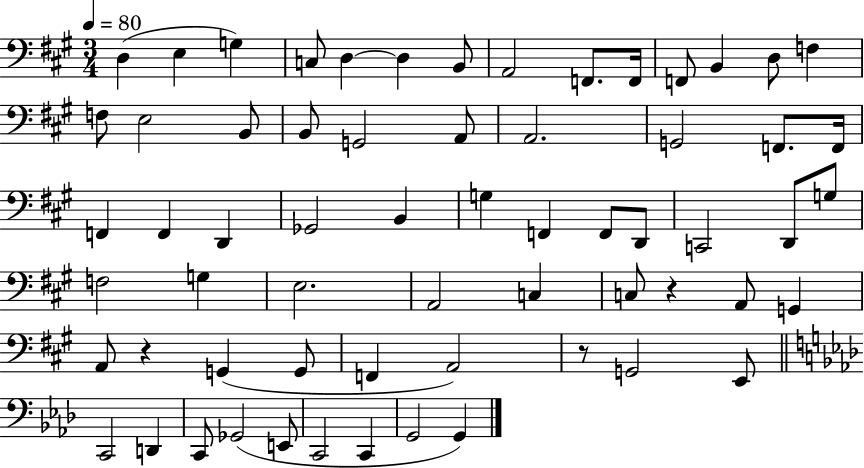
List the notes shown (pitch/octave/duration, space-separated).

D3/q E3/q G3/q C3/e D3/q D3/q B2/e A2/h F2/e. F2/s F2/e B2/q D3/e F3/q F3/e E3/h B2/e B2/e G2/h A2/e A2/h. G2/h F2/e. F2/s F2/q F2/q D2/q Gb2/h B2/q G3/q F2/q F2/e D2/e C2/h D2/e G3/e F3/h G3/q E3/h. A2/h C3/q C3/e R/q A2/e G2/q A2/e R/q G2/q G2/e F2/q A2/h R/e G2/h E2/e C2/h D2/q C2/e Gb2/h E2/e C2/h C2/q G2/h G2/q